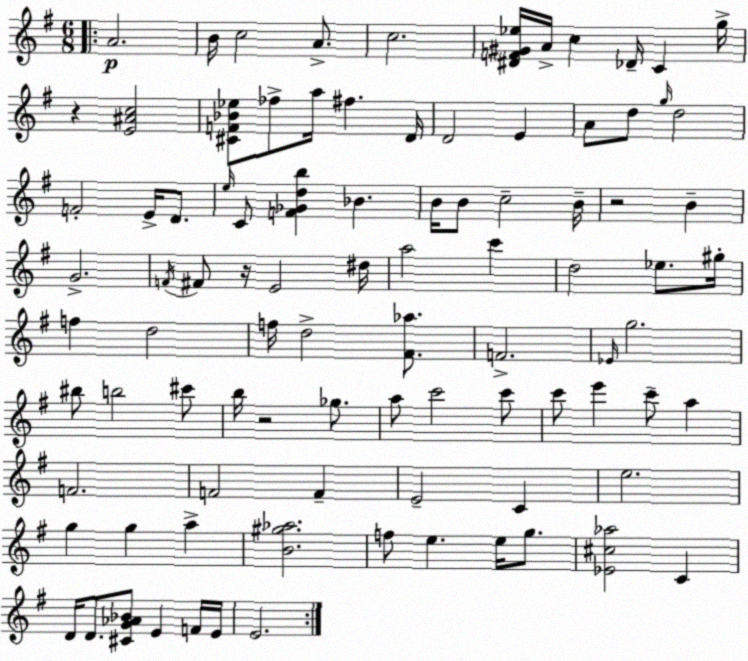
X:1
T:
M:6/8
L:1/8
K:G
|: !p!A6 | B/2 c4 !accent!A3/2 | c6 | [^D=F^G_e]/2 !accent!A/2 c2 !tenuto!_D/2 C2 !accent!=g/2 |
z2 [E^Ac]4 | [^C=F_B_e] !accent!_f a/2 ^f3 D/2 | D4 E2 | A d {g/2} d4 |
.=F4 !accent!E/2 D3/2 | {e/2} C [=F_Gdb]2 _B3 | B/2 B !tenuto!c4 !tenuto!B/2 | z4 !tenuto!B2 |
!accent!G6 | {/=F/2} ^F z/2 E4 ^d/2 | a4 c'2 | d4 _e3/2 .^g/2 |
=f2 d4 | =f/2 !accent!d4 [^F_a]3/2 | !accent!=F6 | {_E/2} g6 |
^b =b4 ^c' | b/2 z4 _g3/2 | a c'4 c' | c' e'2 !tenuto!c' a2 |
=F6 | =F4 !tenuto!=F2 | !tenuto!E4 C2 | e6 |
g2 g2 !accent!a2 | [B^g_a]6 | =f e3 e/2 g3/2 | [_E^c_a]4 =C2 |
D/2 D3/2 [^CG_A_B] E2 =F/2 E/2 | E6 :|